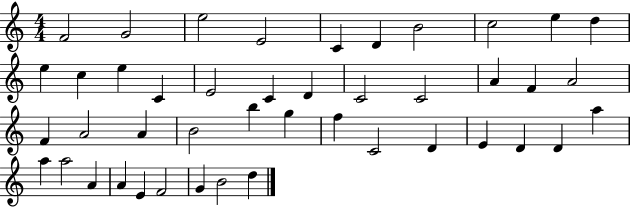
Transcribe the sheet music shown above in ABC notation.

X:1
T:
M:4/4
L:1/8
K:C
F4 G4 | e4 E4 | C2 D2 B4 | c4 e2 d2 |
e2 c2 e2 C2 | E4 C2 D2 | C4 C4 | A2 F2 A4 |
F2 A4 A2 | B4 b2 g2 | f2 C4 D2 | E2 D2 D2 a2 |
a2 a4 A2 | A2 E2 F4 | G2 B4 d2 |]